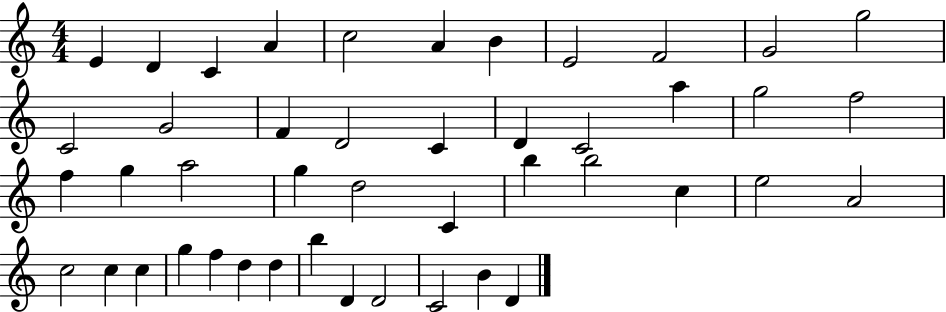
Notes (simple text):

E4/q D4/q C4/q A4/q C5/h A4/q B4/q E4/h F4/h G4/h G5/h C4/h G4/h F4/q D4/h C4/q D4/q C4/h A5/q G5/h F5/h F5/q G5/q A5/h G5/q D5/h C4/q B5/q B5/h C5/q E5/h A4/h C5/h C5/q C5/q G5/q F5/q D5/q D5/q B5/q D4/q D4/h C4/h B4/q D4/q